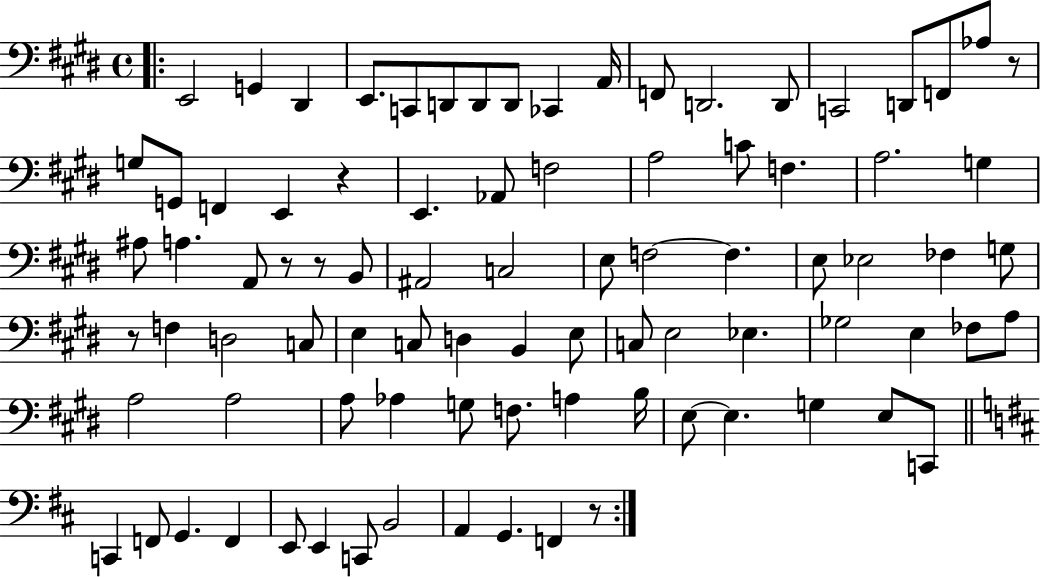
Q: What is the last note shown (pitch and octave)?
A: F2